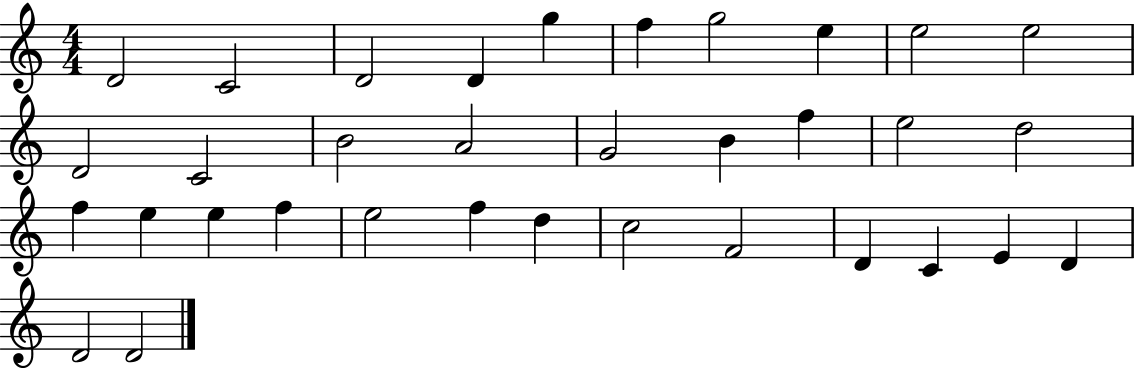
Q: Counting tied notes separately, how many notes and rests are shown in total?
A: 34